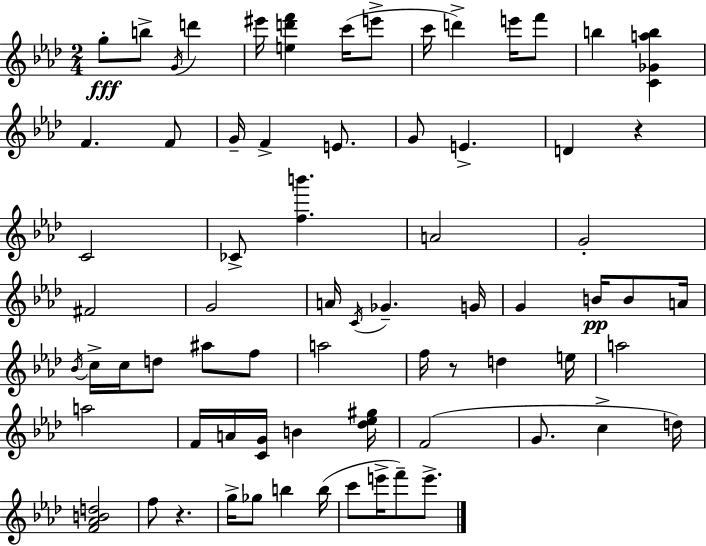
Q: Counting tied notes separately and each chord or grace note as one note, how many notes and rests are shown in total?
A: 71